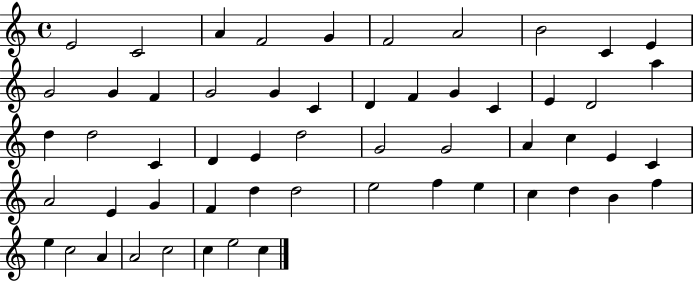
E4/h C4/h A4/q F4/h G4/q F4/h A4/h B4/h C4/q E4/q G4/h G4/q F4/q G4/h G4/q C4/q D4/q F4/q G4/q C4/q E4/q D4/h A5/q D5/q D5/h C4/q D4/q E4/q D5/h G4/h G4/h A4/q C5/q E4/q C4/q A4/h E4/q G4/q F4/q D5/q D5/h E5/h F5/q E5/q C5/q D5/q B4/q F5/q E5/q C5/h A4/q A4/h C5/h C5/q E5/h C5/q